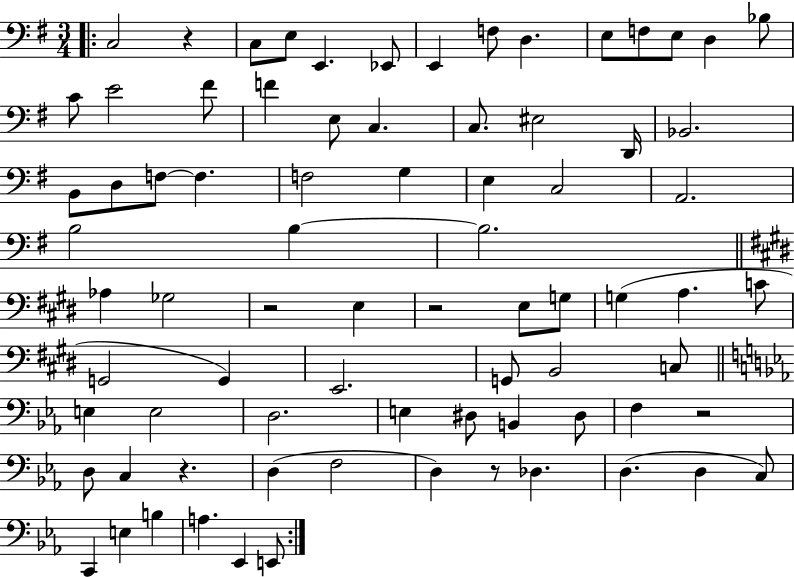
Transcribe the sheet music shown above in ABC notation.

X:1
T:
M:3/4
L:1/8
K:G clef=bass
|: C,4 z2 | C, E, E,,3 _E,, | E,,2 =F, D,3 | E, =F, E, D,2 _B, |
C E4 F | =F2 E, C,3 | C,3/2 ^E,4 D,,/2 | _B,,6 |
B,, D, =F,- =F,3 | =F,4 G,2 | E,2 C,4 | A,,6 |
B,4 B,2- | B,6 ||
K:E clef=bass
_A,2 _G,4 | z4 E,2 | z4 E, =G, | (=G,2 A,3 =C |
=G,,4 =G,,2) | E,,6 | =G,, B,,4 =C, ||
K:Eb clef=bass
=E,2 =E,4 | D,6 | =E,2 ^D, =B,,2 ^D, | F,2 z4 |
D, C,2 z3 | (D,2 F,4 | D,2) z _D,3 | (D,3 D,2 C,) |
C,,2 =E,2 =B,2 | =A,3 E,,2 =E,, :|